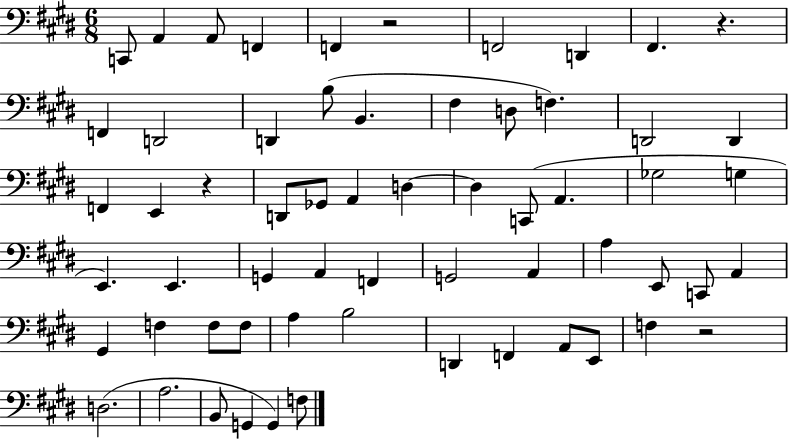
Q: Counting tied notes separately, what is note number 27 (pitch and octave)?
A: A2